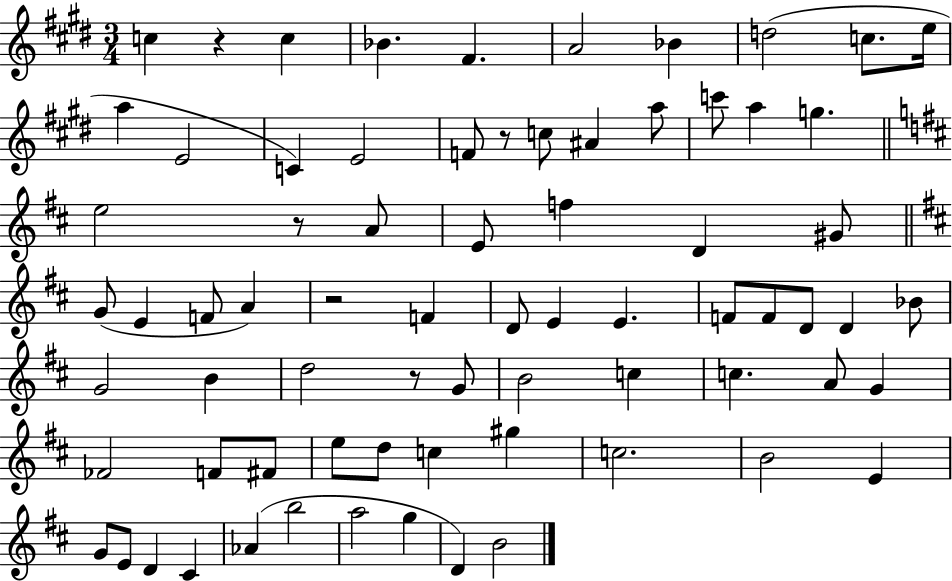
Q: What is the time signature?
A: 3/4